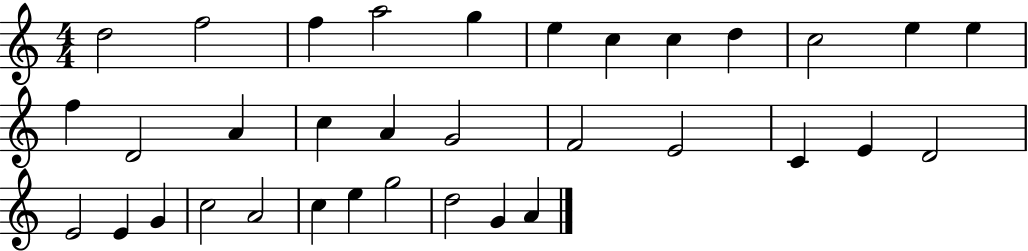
D5/h F5/h F5/q A5/h G5/q E5/q C5/q C5/q D5/q C5/h E5/q E5/q F5/q D4/h A4/q C5/q A4/q G4/h F4/h E4/h C4/q E4/q D4/h E4/h E4/q G4/q C5/h A4/h C5/q E5/q G5/h D5/h G4/q A4/q